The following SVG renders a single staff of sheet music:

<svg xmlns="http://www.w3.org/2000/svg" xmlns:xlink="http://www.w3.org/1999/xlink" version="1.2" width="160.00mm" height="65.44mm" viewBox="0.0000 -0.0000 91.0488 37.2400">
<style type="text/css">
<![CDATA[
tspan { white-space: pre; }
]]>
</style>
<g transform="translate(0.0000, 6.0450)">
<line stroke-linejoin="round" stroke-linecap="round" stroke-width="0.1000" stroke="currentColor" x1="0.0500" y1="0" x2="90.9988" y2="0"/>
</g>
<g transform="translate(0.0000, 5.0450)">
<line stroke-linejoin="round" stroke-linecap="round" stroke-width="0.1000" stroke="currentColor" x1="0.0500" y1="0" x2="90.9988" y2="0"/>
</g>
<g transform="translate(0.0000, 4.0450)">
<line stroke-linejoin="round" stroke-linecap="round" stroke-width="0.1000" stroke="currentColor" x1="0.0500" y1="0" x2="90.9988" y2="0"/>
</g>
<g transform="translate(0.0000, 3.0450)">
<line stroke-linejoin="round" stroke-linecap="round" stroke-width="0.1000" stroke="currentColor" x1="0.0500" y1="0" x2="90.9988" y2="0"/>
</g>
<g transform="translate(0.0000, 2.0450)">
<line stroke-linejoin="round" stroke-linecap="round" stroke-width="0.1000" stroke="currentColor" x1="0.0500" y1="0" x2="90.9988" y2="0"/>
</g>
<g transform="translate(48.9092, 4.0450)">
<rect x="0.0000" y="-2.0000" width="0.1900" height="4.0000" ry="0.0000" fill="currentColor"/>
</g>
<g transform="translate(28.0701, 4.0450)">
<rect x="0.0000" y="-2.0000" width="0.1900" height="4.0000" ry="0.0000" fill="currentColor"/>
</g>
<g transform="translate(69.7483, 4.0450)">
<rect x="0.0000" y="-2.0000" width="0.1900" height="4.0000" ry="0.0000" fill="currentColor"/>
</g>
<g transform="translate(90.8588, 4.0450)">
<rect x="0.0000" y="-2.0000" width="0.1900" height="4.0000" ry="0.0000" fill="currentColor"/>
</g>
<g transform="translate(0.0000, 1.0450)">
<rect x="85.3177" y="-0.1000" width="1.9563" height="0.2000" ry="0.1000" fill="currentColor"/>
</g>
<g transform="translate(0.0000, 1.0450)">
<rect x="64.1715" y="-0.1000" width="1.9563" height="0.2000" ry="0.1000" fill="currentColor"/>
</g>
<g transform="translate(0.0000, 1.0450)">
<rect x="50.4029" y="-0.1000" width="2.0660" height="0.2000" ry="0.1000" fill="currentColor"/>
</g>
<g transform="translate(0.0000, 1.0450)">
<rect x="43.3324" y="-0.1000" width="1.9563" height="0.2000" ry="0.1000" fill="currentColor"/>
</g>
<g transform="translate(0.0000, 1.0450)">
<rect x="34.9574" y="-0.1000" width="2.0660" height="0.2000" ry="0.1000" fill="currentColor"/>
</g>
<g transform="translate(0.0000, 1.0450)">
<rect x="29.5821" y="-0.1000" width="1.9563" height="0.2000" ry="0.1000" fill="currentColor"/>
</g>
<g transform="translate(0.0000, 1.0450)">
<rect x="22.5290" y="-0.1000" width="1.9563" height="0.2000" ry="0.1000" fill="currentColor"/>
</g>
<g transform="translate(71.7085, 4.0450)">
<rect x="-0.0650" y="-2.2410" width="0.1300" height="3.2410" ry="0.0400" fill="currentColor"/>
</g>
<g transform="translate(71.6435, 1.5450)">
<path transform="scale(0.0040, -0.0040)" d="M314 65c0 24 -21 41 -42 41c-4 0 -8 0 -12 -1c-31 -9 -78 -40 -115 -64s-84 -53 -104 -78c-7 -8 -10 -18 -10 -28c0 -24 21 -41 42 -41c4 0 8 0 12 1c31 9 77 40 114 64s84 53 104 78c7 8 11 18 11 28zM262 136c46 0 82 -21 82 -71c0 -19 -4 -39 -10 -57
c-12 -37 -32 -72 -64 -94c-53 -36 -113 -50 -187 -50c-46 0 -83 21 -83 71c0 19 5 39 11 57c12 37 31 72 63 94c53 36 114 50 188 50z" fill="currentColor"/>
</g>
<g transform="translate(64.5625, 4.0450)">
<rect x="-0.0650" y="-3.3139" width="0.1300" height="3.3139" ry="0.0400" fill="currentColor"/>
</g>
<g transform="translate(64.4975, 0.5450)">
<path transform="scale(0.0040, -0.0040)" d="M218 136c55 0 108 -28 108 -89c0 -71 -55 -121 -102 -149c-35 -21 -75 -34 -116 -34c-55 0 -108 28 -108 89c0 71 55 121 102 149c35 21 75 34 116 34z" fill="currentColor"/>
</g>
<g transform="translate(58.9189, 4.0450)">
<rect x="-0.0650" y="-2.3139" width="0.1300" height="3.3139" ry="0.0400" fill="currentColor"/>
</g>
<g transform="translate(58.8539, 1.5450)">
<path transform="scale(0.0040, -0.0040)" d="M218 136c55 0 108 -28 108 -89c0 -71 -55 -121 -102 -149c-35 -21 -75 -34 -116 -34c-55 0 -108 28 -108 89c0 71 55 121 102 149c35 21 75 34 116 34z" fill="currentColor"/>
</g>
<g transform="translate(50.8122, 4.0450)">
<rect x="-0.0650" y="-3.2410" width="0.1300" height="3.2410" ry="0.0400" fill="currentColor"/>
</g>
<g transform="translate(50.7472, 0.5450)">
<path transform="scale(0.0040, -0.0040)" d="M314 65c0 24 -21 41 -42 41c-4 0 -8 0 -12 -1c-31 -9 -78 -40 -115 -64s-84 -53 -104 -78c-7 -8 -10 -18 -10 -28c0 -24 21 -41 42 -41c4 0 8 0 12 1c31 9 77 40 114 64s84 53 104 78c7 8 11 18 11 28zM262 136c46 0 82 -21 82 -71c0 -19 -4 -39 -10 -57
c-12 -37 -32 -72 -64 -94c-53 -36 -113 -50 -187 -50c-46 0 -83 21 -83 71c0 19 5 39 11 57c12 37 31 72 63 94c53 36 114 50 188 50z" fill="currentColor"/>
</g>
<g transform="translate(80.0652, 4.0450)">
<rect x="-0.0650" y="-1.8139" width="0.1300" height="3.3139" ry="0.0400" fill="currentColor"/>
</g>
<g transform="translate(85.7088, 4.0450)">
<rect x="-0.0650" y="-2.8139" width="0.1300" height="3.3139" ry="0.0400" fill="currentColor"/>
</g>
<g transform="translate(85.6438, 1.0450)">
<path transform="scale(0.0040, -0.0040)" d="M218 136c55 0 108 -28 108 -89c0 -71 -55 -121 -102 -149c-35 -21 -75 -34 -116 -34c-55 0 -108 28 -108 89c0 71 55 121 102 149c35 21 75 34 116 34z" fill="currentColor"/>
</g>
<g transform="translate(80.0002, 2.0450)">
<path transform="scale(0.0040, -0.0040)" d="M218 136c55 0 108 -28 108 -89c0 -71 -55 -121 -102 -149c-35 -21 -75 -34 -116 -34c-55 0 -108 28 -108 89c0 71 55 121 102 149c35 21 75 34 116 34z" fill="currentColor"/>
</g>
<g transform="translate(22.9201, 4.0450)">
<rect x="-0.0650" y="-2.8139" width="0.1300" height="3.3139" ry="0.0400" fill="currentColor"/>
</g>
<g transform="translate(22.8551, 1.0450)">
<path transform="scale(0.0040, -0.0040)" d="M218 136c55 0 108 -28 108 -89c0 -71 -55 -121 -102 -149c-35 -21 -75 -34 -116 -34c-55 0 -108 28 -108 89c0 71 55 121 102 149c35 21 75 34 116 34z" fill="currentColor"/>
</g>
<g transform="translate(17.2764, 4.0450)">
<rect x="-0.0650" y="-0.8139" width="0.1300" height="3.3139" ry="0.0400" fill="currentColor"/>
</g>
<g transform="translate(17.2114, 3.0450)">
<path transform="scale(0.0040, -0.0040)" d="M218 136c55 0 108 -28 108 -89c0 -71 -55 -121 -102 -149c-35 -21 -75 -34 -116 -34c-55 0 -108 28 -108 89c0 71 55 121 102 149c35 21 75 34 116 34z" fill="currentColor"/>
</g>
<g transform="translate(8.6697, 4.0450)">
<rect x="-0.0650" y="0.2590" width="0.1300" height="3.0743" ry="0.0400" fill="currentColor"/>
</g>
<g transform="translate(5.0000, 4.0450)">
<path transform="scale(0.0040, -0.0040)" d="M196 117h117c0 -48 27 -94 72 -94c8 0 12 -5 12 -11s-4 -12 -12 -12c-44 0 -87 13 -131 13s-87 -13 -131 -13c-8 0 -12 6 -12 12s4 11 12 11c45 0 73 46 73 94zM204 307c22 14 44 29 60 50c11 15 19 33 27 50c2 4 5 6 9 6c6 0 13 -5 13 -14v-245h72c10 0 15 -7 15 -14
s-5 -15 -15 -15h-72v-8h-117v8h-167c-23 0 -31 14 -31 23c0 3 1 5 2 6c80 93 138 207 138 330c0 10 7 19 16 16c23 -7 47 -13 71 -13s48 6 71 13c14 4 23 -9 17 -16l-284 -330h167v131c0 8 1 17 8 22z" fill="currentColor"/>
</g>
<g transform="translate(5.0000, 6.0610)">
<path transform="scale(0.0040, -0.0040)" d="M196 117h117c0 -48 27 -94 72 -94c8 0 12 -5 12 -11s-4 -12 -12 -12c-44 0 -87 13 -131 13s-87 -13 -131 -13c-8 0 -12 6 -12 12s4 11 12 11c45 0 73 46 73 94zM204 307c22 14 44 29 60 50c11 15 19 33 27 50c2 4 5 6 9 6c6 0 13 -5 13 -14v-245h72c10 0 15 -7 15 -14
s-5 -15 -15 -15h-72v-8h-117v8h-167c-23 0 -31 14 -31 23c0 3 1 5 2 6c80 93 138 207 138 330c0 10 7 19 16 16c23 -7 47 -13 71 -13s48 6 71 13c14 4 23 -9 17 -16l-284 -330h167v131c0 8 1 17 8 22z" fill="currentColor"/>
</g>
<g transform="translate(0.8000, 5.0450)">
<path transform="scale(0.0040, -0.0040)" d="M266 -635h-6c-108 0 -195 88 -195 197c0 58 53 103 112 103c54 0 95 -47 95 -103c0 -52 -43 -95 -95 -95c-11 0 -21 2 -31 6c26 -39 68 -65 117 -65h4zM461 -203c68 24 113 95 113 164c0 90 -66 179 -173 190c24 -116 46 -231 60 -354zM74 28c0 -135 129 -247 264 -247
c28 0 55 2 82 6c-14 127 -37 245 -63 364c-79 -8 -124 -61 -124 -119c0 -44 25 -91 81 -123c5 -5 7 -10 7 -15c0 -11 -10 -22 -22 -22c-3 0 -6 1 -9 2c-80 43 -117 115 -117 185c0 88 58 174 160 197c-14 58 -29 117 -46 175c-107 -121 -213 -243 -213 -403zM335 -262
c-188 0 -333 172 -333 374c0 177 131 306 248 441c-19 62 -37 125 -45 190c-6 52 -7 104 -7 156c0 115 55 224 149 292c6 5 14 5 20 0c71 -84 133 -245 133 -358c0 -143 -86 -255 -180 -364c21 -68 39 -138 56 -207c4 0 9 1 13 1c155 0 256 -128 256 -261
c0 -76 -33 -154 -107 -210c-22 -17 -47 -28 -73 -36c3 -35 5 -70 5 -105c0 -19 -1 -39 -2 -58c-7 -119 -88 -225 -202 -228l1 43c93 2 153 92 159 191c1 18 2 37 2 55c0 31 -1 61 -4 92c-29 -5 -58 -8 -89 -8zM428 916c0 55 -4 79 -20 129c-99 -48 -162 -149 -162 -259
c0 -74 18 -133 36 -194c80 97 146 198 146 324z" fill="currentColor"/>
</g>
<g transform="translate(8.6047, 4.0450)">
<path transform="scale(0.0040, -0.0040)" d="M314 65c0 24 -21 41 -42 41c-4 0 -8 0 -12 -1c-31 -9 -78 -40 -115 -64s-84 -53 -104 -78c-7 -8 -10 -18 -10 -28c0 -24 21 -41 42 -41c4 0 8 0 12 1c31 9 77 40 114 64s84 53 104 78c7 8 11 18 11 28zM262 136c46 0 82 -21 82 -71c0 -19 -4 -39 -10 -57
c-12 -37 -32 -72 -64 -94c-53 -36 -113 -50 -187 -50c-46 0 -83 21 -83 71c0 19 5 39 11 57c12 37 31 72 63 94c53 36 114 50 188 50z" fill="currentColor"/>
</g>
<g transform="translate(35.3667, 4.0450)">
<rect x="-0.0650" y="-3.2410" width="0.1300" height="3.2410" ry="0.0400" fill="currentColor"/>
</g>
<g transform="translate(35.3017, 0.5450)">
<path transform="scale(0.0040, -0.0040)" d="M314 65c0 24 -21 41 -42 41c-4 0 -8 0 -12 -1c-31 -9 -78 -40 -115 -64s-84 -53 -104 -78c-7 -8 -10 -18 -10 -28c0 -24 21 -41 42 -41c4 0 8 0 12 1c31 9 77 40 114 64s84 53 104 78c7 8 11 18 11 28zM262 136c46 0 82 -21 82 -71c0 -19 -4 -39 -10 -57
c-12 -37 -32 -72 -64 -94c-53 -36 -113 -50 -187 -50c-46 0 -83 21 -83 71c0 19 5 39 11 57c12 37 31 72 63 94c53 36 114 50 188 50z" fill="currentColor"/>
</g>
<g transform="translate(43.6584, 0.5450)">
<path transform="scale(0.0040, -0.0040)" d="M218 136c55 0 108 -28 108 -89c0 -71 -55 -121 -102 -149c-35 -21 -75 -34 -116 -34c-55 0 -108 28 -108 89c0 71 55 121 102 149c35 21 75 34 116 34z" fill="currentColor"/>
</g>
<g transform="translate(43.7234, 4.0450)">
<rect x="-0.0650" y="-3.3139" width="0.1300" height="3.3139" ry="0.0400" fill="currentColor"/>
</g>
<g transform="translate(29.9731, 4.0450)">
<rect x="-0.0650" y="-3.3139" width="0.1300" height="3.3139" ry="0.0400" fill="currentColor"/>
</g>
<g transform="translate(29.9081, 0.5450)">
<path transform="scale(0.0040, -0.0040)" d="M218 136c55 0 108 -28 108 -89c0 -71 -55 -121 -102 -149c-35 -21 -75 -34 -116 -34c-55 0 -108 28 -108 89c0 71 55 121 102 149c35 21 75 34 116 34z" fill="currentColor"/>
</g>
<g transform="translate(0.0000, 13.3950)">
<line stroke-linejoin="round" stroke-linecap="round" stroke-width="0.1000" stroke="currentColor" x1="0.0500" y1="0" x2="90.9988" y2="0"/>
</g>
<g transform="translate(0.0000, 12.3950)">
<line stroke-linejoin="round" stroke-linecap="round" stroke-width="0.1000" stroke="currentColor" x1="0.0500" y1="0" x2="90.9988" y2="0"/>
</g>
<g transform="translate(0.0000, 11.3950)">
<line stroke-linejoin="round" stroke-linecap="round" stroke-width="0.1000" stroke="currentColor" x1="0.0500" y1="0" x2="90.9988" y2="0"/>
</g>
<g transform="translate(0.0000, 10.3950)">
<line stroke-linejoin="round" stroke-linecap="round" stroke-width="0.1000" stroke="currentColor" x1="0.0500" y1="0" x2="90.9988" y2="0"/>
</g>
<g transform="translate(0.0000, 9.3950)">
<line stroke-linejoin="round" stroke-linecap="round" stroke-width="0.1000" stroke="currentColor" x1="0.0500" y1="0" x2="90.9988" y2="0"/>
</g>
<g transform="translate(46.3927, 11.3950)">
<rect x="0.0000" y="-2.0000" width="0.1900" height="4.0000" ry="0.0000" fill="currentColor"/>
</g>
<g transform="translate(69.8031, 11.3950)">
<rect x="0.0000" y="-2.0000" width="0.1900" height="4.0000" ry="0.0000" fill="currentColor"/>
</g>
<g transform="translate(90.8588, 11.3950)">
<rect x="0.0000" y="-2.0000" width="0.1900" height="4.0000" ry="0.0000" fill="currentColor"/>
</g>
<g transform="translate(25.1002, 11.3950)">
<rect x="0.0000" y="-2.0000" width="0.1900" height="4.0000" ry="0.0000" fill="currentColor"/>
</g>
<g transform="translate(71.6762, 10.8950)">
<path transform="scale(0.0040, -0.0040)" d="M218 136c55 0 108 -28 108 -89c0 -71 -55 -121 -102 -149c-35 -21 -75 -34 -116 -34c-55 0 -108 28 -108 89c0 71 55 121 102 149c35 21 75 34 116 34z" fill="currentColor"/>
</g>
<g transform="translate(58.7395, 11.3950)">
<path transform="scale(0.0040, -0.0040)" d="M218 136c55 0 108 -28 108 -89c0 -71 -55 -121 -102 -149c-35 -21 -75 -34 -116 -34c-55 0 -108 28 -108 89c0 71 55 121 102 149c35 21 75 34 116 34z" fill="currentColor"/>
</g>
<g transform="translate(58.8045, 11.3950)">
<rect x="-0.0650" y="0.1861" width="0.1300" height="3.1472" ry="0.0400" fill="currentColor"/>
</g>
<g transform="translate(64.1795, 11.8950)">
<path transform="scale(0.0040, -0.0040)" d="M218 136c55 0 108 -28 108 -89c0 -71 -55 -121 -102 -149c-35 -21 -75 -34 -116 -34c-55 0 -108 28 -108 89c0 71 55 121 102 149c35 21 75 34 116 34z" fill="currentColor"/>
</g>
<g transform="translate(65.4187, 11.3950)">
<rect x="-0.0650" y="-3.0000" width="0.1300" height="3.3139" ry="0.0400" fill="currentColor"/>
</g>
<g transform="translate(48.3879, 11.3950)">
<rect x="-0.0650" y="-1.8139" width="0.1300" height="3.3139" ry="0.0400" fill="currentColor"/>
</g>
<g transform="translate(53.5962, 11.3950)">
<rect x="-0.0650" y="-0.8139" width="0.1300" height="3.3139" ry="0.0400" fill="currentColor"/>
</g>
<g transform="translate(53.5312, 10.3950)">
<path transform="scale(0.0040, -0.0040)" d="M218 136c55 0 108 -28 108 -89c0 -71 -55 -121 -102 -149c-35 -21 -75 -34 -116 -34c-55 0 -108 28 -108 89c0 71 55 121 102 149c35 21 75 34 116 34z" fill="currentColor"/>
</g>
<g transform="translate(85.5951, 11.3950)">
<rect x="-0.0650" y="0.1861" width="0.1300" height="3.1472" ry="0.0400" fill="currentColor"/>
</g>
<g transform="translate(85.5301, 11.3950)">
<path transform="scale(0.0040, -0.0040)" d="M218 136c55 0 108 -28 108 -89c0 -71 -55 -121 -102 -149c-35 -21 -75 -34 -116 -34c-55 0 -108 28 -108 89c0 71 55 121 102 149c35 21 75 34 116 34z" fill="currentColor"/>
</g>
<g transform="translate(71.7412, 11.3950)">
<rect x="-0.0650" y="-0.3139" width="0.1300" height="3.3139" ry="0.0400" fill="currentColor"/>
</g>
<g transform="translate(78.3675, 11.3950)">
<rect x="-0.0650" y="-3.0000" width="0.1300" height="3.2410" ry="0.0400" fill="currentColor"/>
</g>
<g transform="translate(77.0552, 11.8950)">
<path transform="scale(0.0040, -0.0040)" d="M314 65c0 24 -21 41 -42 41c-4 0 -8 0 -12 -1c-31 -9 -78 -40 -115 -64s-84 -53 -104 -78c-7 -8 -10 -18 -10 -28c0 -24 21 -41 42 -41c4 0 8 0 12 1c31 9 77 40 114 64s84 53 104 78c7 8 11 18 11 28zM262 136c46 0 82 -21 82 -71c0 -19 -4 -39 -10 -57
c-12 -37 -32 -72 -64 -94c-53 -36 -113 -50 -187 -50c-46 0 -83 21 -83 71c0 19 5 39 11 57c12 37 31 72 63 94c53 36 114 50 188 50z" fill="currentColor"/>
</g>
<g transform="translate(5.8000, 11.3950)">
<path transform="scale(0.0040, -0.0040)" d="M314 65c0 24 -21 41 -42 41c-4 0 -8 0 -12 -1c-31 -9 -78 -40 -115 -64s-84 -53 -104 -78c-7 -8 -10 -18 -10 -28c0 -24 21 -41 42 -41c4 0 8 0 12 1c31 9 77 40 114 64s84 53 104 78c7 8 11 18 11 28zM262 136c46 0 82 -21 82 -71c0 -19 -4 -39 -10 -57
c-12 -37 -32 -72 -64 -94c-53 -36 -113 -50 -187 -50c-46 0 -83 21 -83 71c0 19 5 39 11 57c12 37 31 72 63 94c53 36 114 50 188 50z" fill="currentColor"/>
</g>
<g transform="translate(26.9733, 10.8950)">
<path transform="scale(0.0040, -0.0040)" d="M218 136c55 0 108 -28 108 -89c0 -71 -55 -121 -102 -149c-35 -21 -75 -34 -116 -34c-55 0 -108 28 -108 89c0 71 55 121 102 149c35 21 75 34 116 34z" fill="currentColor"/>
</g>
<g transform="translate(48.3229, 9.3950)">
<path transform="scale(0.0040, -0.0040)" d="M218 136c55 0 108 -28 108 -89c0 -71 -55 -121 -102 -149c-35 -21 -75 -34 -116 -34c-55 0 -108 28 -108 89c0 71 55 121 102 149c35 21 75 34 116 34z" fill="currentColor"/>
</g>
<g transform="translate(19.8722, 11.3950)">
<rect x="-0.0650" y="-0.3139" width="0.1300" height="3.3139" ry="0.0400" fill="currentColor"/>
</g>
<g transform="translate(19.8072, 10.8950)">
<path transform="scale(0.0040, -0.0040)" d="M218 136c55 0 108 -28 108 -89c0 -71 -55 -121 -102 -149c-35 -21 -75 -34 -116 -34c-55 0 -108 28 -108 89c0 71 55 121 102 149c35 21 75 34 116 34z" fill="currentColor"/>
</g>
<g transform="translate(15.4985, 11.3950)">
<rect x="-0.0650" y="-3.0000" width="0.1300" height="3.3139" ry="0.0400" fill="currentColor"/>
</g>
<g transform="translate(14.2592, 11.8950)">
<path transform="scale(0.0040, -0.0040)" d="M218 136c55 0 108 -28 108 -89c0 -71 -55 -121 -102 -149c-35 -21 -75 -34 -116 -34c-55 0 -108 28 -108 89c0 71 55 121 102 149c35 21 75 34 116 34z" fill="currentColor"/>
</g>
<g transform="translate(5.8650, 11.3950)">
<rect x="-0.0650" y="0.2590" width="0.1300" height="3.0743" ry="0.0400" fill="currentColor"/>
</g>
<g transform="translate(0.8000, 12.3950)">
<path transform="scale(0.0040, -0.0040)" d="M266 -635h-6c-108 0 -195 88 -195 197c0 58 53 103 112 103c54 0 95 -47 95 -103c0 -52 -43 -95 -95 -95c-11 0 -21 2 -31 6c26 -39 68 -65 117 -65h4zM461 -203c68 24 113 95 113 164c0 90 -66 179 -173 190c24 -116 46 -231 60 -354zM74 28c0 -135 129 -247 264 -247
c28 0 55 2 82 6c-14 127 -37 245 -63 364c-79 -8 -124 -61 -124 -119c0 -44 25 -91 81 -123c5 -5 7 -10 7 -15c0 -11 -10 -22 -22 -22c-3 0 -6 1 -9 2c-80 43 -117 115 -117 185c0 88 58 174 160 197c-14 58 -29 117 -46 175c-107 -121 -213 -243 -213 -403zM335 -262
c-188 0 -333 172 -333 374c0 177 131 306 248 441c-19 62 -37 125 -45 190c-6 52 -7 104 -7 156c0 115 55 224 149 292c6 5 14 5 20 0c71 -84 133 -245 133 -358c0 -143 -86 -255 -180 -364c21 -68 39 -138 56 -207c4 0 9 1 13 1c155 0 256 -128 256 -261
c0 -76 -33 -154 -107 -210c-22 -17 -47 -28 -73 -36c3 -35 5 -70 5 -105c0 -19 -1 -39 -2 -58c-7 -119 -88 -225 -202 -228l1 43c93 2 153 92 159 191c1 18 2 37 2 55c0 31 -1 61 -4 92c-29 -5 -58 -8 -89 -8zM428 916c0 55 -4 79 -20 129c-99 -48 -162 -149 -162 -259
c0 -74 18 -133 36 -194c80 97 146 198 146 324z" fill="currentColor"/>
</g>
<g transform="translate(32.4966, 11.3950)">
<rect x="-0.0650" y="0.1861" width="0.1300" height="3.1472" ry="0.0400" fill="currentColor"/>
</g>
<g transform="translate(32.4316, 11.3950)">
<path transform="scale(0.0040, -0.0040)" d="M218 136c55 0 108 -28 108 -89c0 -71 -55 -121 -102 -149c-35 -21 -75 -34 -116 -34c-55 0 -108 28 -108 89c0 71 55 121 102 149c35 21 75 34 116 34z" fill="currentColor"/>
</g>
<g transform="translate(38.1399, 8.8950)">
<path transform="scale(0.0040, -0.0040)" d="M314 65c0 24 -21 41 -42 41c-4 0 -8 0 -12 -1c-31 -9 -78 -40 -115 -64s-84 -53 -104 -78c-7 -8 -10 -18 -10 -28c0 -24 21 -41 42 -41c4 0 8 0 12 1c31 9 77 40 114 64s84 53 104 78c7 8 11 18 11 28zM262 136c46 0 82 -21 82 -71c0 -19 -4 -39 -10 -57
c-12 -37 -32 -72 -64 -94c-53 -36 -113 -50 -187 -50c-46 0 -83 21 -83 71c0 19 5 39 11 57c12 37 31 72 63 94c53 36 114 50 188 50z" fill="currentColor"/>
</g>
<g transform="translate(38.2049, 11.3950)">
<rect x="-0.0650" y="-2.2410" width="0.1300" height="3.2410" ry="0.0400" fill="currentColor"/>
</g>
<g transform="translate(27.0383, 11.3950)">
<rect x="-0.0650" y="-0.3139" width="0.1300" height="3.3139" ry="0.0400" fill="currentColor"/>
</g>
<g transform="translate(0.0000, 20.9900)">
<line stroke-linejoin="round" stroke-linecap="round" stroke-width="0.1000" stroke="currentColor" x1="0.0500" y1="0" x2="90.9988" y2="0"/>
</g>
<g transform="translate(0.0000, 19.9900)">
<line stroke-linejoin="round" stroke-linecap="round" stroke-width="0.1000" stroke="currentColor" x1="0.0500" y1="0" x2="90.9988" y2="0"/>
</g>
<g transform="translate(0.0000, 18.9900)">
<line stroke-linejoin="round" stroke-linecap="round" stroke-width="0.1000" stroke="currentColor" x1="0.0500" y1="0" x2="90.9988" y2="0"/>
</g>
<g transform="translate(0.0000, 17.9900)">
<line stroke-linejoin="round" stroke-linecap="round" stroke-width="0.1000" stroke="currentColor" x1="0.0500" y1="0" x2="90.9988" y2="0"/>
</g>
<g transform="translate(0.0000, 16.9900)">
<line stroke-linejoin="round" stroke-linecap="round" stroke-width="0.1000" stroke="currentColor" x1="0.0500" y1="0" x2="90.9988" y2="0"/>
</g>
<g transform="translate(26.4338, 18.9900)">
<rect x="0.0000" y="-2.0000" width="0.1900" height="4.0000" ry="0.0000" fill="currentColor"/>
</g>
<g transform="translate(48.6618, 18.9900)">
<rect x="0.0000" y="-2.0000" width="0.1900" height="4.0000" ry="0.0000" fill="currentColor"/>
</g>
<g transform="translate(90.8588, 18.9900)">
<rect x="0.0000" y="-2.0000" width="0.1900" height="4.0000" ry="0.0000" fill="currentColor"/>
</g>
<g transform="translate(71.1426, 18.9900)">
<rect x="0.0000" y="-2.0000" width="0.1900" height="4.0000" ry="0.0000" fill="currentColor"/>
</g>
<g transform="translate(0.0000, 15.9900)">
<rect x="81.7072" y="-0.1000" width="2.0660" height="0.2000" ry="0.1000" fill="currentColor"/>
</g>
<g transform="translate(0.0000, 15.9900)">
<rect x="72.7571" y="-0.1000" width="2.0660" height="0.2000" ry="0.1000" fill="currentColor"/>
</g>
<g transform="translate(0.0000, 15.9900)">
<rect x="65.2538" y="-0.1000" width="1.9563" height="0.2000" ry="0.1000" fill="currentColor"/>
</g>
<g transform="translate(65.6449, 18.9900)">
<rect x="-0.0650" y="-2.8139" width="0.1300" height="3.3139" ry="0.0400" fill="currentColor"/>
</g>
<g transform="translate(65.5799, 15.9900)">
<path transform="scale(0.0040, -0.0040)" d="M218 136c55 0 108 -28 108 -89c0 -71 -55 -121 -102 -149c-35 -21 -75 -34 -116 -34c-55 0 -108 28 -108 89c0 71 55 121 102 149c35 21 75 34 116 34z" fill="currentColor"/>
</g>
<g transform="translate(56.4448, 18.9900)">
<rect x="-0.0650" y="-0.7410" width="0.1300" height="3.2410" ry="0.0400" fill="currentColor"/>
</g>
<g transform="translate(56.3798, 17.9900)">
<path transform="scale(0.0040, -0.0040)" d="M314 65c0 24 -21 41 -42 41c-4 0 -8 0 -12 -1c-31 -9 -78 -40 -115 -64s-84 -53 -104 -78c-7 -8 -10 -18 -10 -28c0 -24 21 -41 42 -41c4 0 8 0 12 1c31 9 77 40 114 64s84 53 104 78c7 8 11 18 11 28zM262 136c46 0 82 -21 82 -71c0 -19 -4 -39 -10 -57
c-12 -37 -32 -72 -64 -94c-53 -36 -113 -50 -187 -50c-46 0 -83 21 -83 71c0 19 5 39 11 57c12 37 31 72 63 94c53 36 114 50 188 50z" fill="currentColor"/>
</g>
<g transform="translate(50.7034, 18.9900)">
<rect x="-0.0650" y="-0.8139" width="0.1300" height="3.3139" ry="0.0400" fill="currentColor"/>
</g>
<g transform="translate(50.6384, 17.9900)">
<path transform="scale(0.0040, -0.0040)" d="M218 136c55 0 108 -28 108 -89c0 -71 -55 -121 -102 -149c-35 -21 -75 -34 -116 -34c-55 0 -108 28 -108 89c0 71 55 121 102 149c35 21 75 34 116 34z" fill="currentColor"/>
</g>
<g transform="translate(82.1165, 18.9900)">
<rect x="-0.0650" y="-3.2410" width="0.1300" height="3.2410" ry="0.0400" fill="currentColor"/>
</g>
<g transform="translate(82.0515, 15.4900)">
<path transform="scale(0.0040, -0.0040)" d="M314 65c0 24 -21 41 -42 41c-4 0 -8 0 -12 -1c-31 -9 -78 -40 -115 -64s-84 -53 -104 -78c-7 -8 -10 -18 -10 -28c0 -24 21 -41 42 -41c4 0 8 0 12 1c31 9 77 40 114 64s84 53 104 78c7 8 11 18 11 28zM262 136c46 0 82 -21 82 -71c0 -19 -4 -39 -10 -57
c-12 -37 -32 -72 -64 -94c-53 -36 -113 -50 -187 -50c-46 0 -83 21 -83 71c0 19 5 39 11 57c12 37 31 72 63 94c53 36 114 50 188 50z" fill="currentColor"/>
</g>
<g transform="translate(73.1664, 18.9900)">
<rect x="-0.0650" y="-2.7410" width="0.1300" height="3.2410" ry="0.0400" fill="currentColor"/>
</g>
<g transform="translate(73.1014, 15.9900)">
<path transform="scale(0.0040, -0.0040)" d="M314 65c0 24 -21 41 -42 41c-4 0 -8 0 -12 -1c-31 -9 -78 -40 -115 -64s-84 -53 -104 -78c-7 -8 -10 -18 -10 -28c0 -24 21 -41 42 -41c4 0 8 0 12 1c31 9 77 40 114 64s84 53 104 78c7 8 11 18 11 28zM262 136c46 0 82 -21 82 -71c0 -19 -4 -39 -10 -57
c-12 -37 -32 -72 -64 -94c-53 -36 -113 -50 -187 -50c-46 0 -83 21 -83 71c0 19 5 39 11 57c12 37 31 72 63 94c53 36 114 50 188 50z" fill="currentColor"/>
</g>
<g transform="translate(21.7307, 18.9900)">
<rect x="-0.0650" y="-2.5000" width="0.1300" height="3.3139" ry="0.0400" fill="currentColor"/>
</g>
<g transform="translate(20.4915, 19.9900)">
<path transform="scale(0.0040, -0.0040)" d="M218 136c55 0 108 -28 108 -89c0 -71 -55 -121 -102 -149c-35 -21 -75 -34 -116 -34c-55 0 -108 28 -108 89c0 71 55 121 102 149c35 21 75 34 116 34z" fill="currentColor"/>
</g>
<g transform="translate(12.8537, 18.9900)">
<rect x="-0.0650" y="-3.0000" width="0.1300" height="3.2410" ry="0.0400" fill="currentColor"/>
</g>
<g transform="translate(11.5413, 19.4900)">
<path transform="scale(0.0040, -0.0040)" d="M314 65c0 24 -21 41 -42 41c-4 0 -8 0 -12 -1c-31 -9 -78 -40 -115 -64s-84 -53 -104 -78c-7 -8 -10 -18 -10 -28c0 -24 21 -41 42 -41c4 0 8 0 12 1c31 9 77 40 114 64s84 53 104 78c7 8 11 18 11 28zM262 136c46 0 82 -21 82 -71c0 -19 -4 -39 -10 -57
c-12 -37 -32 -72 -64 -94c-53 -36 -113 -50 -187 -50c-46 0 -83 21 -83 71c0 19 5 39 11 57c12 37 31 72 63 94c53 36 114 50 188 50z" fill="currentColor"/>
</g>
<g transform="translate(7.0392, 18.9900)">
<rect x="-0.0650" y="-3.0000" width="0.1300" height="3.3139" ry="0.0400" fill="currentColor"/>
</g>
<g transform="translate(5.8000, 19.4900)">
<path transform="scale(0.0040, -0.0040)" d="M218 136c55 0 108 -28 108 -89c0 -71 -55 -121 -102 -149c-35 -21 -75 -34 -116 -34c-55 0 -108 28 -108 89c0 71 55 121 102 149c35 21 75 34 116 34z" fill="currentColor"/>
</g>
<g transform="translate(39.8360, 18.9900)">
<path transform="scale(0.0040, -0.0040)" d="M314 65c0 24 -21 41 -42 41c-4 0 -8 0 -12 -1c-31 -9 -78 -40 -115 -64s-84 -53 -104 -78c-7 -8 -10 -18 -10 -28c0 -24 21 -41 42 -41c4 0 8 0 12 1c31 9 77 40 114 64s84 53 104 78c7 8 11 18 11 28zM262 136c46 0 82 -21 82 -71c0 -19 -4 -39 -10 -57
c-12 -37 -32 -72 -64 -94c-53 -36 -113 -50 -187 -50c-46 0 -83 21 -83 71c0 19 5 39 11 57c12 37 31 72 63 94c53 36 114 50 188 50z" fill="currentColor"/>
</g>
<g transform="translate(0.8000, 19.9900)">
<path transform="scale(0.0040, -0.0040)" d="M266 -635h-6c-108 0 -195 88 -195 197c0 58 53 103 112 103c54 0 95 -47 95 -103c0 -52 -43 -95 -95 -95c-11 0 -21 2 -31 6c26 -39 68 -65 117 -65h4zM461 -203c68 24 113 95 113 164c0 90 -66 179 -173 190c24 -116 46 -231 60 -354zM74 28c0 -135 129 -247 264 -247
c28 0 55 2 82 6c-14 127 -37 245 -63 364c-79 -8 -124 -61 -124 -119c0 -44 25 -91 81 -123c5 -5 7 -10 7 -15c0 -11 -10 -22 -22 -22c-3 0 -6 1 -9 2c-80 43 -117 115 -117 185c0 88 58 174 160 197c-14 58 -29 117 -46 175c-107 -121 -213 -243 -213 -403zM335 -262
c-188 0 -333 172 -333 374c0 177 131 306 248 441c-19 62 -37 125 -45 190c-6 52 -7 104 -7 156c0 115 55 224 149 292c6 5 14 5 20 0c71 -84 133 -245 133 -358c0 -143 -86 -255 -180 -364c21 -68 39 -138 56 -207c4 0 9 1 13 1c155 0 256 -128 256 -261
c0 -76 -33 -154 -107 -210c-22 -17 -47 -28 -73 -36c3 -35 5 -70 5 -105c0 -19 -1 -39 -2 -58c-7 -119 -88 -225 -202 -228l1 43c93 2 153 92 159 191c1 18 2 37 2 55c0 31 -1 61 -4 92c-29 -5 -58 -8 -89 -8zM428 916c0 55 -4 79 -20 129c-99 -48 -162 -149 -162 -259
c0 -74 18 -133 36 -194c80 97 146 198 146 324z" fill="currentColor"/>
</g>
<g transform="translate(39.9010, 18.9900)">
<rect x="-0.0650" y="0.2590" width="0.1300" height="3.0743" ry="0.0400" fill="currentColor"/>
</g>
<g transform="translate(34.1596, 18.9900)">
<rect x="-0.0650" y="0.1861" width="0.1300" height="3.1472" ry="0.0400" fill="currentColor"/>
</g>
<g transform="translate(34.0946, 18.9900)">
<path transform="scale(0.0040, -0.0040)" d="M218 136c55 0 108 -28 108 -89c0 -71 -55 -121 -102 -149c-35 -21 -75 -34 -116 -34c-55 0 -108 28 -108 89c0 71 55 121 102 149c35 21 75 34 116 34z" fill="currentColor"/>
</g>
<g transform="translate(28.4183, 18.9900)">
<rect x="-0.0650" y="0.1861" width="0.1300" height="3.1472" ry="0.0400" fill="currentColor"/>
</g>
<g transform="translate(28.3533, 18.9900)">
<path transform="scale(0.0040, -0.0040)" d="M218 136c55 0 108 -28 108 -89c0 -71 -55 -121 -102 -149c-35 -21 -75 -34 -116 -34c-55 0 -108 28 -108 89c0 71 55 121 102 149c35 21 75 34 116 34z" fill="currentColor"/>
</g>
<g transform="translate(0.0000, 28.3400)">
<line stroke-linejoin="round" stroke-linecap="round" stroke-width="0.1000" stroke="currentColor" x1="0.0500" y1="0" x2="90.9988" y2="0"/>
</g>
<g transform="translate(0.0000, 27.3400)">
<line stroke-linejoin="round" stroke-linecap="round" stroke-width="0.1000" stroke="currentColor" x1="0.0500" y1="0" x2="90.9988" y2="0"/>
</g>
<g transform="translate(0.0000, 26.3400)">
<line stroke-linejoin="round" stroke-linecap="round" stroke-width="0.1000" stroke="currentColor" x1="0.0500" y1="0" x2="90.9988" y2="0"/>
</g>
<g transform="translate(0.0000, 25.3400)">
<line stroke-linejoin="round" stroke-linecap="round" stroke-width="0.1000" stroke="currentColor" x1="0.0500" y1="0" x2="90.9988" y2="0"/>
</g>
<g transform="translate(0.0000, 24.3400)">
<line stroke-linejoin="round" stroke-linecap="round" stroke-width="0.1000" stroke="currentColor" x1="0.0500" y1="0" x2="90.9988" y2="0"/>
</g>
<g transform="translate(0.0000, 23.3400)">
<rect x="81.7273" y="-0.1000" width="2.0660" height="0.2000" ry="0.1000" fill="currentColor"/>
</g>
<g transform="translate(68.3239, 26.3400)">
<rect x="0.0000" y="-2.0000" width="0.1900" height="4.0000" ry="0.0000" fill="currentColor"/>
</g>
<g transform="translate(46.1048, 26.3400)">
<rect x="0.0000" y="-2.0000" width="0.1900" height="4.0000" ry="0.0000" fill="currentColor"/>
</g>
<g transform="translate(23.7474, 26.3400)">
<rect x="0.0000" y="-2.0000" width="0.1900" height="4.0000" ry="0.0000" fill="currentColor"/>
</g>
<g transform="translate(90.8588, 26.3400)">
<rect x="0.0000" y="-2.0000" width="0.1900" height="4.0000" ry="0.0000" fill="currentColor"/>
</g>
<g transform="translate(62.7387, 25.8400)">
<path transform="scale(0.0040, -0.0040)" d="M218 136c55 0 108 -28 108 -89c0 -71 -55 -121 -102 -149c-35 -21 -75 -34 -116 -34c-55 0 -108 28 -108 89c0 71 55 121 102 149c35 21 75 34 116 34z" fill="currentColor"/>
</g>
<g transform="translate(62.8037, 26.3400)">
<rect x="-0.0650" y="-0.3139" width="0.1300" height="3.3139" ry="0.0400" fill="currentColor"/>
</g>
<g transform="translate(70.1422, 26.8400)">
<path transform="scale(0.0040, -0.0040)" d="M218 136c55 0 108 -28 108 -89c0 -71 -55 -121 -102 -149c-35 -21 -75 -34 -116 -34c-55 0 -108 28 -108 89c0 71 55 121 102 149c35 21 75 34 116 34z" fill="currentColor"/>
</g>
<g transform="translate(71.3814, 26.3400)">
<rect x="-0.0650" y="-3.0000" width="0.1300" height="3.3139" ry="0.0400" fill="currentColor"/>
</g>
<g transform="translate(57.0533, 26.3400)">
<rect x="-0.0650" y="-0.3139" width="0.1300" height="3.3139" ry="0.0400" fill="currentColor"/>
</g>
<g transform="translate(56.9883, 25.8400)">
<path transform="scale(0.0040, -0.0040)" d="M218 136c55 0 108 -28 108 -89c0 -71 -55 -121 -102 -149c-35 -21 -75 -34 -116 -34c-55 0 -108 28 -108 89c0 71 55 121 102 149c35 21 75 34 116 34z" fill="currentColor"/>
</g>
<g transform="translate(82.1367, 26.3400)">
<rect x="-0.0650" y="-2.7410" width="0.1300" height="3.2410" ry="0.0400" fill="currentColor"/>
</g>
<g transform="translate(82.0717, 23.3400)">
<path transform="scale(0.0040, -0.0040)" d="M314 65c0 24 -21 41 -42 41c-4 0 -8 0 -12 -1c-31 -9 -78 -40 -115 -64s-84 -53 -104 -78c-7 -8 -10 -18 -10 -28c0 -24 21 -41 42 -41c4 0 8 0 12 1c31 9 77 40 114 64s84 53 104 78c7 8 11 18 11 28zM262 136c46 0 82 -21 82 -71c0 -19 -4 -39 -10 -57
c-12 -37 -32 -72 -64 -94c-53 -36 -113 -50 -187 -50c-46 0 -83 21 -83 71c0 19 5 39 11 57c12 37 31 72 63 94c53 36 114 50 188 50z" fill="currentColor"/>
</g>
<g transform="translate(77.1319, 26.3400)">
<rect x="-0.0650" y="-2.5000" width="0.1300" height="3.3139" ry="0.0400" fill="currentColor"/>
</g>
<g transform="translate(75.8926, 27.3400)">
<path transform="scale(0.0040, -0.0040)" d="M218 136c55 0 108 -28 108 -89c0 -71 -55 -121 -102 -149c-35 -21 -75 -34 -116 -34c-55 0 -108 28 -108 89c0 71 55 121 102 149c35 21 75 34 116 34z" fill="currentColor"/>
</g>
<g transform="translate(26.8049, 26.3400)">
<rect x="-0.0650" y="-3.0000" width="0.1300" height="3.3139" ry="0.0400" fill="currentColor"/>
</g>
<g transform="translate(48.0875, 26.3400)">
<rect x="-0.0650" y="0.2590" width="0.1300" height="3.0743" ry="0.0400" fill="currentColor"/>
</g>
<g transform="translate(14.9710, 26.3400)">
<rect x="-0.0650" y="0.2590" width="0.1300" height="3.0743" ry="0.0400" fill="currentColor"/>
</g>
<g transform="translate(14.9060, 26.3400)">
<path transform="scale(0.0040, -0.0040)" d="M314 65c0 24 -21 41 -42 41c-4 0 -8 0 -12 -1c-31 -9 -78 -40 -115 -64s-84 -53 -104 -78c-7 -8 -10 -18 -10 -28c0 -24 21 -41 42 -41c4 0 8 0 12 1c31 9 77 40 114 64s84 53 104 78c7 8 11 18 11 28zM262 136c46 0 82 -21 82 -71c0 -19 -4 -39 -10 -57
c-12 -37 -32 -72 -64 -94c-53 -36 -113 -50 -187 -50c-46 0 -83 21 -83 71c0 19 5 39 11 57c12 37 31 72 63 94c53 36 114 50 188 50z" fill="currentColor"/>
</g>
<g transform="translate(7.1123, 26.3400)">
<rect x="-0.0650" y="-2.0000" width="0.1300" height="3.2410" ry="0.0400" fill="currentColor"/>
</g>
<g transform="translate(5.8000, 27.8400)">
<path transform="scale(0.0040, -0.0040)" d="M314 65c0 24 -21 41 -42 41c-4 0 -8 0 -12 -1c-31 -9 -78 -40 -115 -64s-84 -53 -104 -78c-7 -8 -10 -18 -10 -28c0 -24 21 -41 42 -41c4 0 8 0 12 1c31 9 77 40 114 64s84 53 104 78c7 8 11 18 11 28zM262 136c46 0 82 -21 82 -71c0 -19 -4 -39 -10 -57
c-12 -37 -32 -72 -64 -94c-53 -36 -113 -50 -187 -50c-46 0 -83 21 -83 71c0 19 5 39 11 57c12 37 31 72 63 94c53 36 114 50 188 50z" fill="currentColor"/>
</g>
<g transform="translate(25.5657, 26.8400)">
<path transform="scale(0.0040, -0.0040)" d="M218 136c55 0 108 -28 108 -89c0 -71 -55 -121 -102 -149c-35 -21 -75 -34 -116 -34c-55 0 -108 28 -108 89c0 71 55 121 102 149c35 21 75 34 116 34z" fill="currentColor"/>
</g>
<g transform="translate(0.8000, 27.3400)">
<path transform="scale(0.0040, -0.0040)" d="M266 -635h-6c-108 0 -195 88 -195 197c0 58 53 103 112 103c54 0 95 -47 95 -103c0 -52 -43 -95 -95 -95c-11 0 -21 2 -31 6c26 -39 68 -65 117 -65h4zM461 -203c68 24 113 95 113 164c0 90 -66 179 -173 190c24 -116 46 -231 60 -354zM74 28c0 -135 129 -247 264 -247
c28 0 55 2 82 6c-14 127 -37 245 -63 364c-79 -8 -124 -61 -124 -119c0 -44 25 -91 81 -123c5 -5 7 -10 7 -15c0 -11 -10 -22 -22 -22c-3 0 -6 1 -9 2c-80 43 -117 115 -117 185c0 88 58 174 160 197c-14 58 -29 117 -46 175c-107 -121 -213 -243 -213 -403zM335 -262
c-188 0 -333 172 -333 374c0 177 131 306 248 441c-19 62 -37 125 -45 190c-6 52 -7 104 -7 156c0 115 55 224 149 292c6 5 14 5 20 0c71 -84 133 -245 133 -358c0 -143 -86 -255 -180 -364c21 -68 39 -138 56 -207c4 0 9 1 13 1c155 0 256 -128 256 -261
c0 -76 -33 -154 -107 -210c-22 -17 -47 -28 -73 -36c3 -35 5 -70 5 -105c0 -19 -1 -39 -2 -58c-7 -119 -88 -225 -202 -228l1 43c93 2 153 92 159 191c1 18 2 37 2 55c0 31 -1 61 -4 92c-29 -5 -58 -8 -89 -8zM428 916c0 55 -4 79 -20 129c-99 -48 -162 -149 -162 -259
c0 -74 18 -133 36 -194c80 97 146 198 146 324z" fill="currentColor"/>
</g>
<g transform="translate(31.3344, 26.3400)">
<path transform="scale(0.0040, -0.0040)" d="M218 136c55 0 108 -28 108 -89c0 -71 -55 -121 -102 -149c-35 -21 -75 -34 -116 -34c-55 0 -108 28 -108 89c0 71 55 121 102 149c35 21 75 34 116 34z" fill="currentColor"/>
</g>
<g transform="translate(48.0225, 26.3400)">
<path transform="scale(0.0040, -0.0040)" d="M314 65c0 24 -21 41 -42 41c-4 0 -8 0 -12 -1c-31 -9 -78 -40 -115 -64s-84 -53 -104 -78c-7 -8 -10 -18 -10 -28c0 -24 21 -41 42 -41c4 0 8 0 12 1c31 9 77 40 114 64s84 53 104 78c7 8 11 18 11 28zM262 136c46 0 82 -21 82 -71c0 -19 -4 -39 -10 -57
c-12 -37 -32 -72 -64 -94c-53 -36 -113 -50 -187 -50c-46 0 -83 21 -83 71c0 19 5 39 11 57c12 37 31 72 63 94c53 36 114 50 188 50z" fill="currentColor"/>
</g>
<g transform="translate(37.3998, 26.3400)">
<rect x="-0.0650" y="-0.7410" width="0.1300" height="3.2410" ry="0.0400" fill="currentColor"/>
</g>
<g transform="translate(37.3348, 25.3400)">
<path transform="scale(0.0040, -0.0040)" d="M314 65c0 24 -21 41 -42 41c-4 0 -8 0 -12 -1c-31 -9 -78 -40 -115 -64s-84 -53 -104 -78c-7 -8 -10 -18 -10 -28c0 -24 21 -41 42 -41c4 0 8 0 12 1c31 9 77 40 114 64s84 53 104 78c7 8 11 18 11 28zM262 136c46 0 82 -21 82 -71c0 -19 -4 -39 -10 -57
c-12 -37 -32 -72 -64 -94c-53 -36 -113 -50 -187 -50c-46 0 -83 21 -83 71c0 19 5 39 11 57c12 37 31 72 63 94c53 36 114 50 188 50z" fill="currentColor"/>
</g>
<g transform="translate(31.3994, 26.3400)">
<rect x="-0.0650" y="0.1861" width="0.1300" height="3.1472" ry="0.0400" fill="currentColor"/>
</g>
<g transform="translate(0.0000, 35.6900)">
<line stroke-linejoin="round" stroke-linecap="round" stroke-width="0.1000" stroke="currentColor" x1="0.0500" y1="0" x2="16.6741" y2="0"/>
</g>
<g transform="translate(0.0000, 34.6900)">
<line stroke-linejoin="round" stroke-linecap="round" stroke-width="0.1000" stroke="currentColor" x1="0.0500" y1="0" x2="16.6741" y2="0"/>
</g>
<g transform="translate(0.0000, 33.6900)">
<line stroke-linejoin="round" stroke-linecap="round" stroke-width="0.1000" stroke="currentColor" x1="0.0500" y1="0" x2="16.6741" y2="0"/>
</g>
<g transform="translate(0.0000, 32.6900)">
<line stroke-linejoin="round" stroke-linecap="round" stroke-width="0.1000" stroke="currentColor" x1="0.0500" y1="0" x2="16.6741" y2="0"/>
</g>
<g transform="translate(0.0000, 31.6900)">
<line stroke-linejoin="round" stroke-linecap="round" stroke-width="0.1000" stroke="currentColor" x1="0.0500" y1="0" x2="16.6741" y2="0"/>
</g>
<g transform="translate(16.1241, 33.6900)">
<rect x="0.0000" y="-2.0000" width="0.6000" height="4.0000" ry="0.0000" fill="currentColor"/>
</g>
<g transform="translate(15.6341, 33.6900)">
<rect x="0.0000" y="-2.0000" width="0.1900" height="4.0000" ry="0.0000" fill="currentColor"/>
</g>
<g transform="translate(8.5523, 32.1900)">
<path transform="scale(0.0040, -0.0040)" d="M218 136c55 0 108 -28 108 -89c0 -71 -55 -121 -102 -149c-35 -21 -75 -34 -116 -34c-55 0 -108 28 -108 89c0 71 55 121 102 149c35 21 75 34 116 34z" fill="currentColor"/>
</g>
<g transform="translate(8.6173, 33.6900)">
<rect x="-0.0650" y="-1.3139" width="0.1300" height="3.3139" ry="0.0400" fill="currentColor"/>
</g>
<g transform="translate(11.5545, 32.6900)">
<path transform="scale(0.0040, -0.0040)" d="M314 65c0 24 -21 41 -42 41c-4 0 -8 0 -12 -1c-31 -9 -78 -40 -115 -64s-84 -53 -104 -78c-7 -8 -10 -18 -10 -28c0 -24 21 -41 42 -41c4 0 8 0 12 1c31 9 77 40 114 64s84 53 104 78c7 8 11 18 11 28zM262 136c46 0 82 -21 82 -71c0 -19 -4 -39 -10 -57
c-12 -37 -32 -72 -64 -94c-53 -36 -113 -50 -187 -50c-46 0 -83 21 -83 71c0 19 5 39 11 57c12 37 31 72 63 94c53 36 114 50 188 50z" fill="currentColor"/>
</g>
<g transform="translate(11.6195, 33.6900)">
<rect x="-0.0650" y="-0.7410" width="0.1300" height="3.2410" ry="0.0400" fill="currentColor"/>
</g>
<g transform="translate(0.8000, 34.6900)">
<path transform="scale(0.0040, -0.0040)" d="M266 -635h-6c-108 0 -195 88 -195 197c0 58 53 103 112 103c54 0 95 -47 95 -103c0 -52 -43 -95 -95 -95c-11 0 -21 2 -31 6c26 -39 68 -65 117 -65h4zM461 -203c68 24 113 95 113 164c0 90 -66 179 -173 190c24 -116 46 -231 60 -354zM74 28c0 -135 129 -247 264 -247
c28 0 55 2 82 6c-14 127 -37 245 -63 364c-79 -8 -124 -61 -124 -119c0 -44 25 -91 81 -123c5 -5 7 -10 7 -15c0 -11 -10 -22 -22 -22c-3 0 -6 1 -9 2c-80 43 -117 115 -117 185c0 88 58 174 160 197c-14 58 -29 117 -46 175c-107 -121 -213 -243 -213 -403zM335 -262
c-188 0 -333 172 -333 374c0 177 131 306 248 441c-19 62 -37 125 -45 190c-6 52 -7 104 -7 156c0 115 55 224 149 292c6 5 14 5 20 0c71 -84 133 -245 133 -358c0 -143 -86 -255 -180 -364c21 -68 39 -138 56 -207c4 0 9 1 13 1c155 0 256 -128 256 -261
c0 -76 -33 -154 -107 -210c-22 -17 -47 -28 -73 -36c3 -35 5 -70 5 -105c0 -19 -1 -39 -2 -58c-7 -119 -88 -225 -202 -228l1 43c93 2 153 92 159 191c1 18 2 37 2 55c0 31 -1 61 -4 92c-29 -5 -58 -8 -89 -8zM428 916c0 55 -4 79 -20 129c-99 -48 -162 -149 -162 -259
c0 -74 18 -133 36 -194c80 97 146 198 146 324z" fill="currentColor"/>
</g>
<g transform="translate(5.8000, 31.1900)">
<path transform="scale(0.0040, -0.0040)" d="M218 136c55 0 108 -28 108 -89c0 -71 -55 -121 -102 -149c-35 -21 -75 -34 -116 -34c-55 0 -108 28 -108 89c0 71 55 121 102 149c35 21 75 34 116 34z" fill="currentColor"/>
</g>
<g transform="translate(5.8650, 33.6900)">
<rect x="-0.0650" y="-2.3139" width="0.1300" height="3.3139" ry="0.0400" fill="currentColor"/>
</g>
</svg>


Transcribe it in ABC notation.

X:1
T:
M:4/4
L:1/8
K:C
B4 d2 a2 | b2 b4 b2 | b4 g2 b2 | g4 f2 a2 |
B4 A2 c2 | c2 B2 g4 | f2 d2 B2 A2 | c2 A4 B2 |
A2 A4 G2 | B2 B2 B4 | d2 d4 a2 | a4 b4 |
F4 B4 | A2 B2 d4 | B4 c2 c2 | A2 G2 a4 |
g2 e2 d4 |]